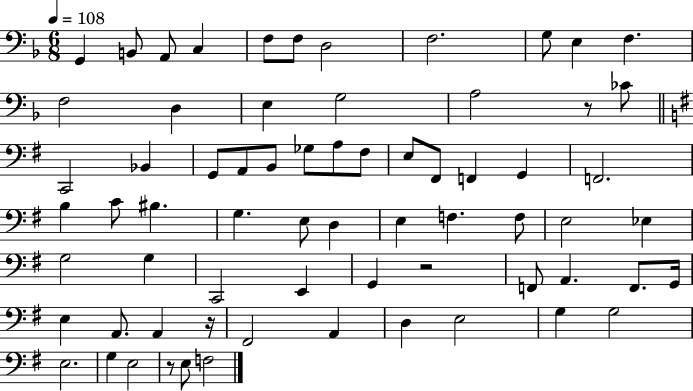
G2/q B2/e A2/e C3/q F3/e F3/e D3/h F3/h. G3/e E3/q F3/q. F3/h D3/q E3/q G3/h A3/h R/e Cb4/e C2/h Bb2/q G2/e A2/e B2/e Gb3/e A3/e F#3/e E3/e F#2/e F2/q G2/q F2/h. B3/q C4/e B#3/q. G3/q. E3/e D3/q E3/q F3/q. F3/e E3/h Eb3/q G3/h G3/q C2/h E2/q G2/q R/h F2/e A2/q. F2/e. G2/s E3/q A2/e. A2/q R/s F#2/h A2/q D3/q E3/h G3/q G3/h E3/h. G3/q E3/h R/e E3/e F3/h